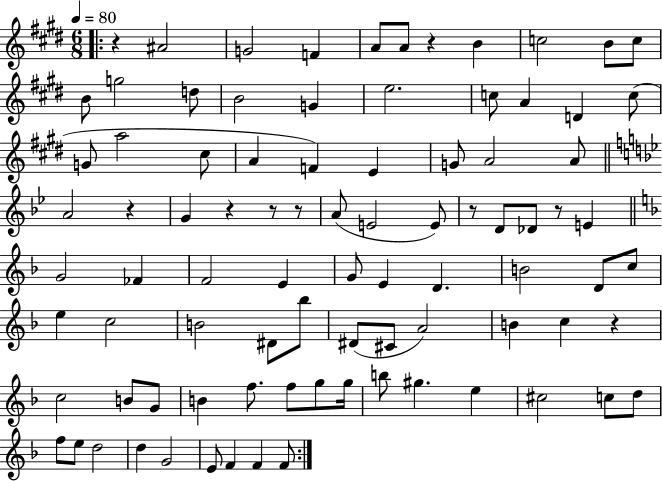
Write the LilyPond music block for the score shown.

{
  \clef treble
  \numericTimeSignature
  \time 6/8
  \key e \major
  \tempo 4 = 80
  \repeat volta 2 { \bar ".|:" r4 ais'2 | g'2 f'4 | a'8 a'8 r4 b'4 | c''2 b'8 c''8 | \break b'8 g''2 d''8 | b'2 g'4 | e''2. | c''8 a'4 d'4 c''8( | \break g'8 a''2 cis''8 | a'4 f'4) e'4 | g'8 a'2 a'8 | \bar "||" \break \key bes \major a'2 r4 | g'4 r4 r8 r8 | a'8( e'2 e'8) | r8 d'8 des'8 r8 e'4 | \break \bar "||" \break \key d \minor g'2 fes'4 | f'2 e'4 | g'8 e'4 d'4. | b'2 d'8 c''8 | \break e''4 c''2 | b'2 dis'8 bes''8 | dis'8( cis'8 a'2) | b'4 c''4 r4 | \break c''2 b'8 g'8 | b'4 f''8. f''8 g''8 g''16 | b''8 gis''4. e''4 | cis''2 c''8 d''8 | \break f''8 e''8 d''2 | d''4 g'2 | e'8 f'4 f'4 f'8 | }
}